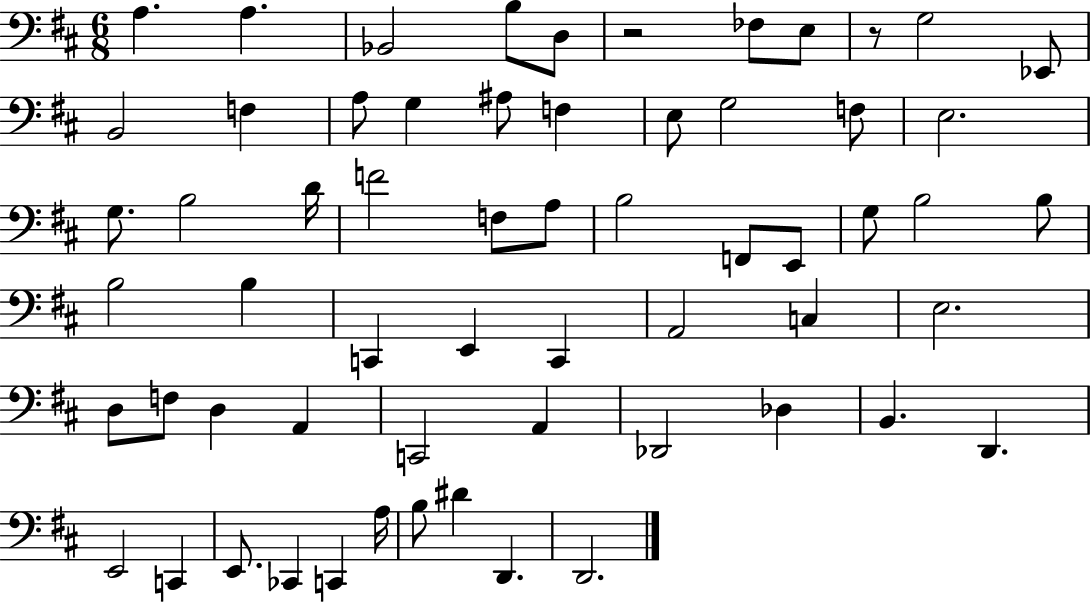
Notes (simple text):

A3/q. A3/q. Bb2/h B3/e D3/e R/h Fb3/e E3/e R/e G3/h Eb2/e B2/h F3/q A3/e G3/q A#3/e F3/q E3/e G3/h F3/e E3/h. G3/e. B3/h D4/s F4/h F3/e A3/e B3/h F2/e E2/e G3/e B3/h B3/e B3/h B3/q C2/q E2/q C2/q A2/h C3/q E3/h. D3/e F3/e D3/q A2/q C2/h A2/q Db2/h Db3/q B2/q. D2/q. E2/h C2/q E2/e. Cb2/q C2/q A3/s B3/e D#4/q D2/q. D2/h.